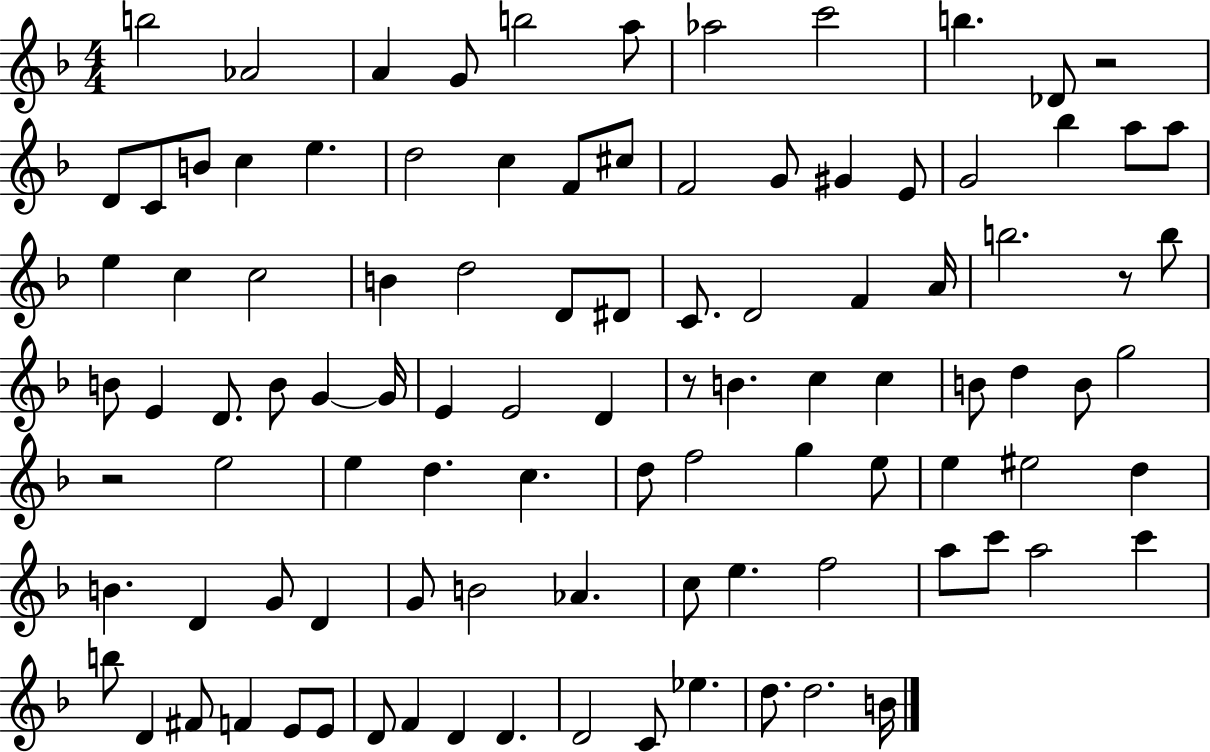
B5/h Ab4/h A4/q G4/e B5/h A5/e Ab5/h C6/h B5/q. Db4/e R/h D4/e C4/e B4/e C5/q E5/q. D5/h C5/q F4/e C#5/e F4/h G4/e G#4/q E4/e G4/h Bb5/q A5/e A5/e E5/q C5/q C5/h B4/q D5/h D4/e D#4/e C4/e. D4/h F4/q A4/s B5/h. R/e B5/e B4/e E4/q D4/e. B4/e G4/q G4/s E4/q E4/h D4/q R/e B4/q. C5/q C5/q B4/e D5/q B4/e G5/h R/h E5/h E5/q D5/q. C5/q. D5/e F5/h G5/q E5/e E5/q E#5/h D5/q B4/q. D4/q G4/e D4/q G4/e B4/h Ab4/q. C5/e E5/q. F5/h A5/e C6/e A5/h C6/q B5/e D4/q F#4/e F4/q E4/e E4/e D4/e F4/q D4/q D4/q. D4/h C4/e Eb5/q. D5/e. D5/h. B4/s